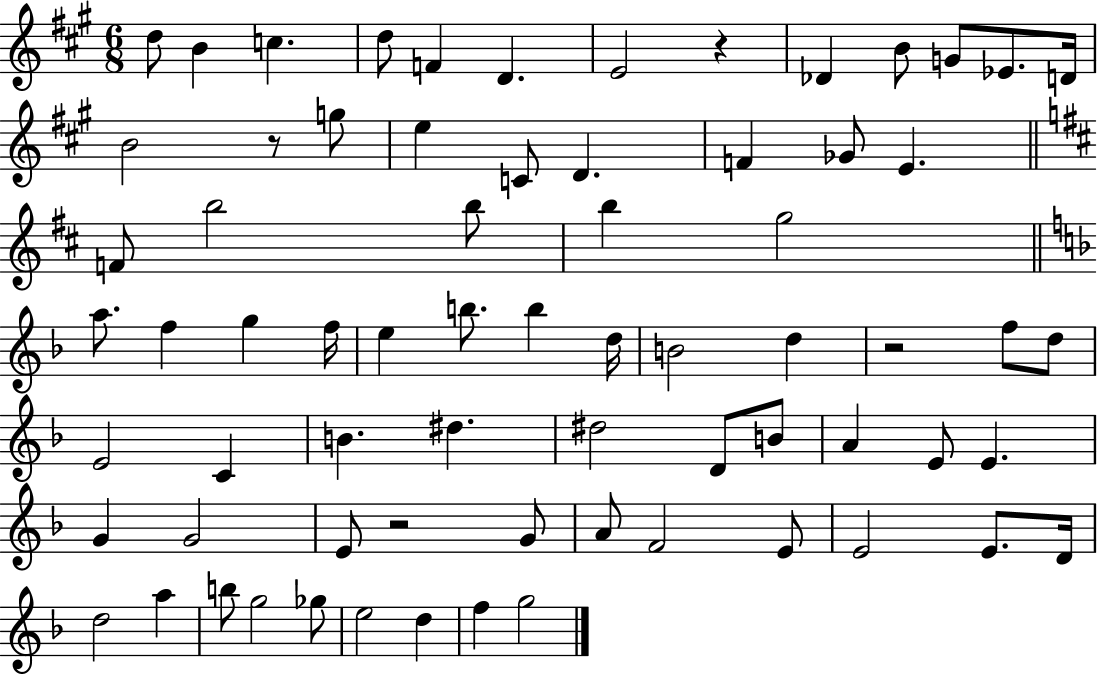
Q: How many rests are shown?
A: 4